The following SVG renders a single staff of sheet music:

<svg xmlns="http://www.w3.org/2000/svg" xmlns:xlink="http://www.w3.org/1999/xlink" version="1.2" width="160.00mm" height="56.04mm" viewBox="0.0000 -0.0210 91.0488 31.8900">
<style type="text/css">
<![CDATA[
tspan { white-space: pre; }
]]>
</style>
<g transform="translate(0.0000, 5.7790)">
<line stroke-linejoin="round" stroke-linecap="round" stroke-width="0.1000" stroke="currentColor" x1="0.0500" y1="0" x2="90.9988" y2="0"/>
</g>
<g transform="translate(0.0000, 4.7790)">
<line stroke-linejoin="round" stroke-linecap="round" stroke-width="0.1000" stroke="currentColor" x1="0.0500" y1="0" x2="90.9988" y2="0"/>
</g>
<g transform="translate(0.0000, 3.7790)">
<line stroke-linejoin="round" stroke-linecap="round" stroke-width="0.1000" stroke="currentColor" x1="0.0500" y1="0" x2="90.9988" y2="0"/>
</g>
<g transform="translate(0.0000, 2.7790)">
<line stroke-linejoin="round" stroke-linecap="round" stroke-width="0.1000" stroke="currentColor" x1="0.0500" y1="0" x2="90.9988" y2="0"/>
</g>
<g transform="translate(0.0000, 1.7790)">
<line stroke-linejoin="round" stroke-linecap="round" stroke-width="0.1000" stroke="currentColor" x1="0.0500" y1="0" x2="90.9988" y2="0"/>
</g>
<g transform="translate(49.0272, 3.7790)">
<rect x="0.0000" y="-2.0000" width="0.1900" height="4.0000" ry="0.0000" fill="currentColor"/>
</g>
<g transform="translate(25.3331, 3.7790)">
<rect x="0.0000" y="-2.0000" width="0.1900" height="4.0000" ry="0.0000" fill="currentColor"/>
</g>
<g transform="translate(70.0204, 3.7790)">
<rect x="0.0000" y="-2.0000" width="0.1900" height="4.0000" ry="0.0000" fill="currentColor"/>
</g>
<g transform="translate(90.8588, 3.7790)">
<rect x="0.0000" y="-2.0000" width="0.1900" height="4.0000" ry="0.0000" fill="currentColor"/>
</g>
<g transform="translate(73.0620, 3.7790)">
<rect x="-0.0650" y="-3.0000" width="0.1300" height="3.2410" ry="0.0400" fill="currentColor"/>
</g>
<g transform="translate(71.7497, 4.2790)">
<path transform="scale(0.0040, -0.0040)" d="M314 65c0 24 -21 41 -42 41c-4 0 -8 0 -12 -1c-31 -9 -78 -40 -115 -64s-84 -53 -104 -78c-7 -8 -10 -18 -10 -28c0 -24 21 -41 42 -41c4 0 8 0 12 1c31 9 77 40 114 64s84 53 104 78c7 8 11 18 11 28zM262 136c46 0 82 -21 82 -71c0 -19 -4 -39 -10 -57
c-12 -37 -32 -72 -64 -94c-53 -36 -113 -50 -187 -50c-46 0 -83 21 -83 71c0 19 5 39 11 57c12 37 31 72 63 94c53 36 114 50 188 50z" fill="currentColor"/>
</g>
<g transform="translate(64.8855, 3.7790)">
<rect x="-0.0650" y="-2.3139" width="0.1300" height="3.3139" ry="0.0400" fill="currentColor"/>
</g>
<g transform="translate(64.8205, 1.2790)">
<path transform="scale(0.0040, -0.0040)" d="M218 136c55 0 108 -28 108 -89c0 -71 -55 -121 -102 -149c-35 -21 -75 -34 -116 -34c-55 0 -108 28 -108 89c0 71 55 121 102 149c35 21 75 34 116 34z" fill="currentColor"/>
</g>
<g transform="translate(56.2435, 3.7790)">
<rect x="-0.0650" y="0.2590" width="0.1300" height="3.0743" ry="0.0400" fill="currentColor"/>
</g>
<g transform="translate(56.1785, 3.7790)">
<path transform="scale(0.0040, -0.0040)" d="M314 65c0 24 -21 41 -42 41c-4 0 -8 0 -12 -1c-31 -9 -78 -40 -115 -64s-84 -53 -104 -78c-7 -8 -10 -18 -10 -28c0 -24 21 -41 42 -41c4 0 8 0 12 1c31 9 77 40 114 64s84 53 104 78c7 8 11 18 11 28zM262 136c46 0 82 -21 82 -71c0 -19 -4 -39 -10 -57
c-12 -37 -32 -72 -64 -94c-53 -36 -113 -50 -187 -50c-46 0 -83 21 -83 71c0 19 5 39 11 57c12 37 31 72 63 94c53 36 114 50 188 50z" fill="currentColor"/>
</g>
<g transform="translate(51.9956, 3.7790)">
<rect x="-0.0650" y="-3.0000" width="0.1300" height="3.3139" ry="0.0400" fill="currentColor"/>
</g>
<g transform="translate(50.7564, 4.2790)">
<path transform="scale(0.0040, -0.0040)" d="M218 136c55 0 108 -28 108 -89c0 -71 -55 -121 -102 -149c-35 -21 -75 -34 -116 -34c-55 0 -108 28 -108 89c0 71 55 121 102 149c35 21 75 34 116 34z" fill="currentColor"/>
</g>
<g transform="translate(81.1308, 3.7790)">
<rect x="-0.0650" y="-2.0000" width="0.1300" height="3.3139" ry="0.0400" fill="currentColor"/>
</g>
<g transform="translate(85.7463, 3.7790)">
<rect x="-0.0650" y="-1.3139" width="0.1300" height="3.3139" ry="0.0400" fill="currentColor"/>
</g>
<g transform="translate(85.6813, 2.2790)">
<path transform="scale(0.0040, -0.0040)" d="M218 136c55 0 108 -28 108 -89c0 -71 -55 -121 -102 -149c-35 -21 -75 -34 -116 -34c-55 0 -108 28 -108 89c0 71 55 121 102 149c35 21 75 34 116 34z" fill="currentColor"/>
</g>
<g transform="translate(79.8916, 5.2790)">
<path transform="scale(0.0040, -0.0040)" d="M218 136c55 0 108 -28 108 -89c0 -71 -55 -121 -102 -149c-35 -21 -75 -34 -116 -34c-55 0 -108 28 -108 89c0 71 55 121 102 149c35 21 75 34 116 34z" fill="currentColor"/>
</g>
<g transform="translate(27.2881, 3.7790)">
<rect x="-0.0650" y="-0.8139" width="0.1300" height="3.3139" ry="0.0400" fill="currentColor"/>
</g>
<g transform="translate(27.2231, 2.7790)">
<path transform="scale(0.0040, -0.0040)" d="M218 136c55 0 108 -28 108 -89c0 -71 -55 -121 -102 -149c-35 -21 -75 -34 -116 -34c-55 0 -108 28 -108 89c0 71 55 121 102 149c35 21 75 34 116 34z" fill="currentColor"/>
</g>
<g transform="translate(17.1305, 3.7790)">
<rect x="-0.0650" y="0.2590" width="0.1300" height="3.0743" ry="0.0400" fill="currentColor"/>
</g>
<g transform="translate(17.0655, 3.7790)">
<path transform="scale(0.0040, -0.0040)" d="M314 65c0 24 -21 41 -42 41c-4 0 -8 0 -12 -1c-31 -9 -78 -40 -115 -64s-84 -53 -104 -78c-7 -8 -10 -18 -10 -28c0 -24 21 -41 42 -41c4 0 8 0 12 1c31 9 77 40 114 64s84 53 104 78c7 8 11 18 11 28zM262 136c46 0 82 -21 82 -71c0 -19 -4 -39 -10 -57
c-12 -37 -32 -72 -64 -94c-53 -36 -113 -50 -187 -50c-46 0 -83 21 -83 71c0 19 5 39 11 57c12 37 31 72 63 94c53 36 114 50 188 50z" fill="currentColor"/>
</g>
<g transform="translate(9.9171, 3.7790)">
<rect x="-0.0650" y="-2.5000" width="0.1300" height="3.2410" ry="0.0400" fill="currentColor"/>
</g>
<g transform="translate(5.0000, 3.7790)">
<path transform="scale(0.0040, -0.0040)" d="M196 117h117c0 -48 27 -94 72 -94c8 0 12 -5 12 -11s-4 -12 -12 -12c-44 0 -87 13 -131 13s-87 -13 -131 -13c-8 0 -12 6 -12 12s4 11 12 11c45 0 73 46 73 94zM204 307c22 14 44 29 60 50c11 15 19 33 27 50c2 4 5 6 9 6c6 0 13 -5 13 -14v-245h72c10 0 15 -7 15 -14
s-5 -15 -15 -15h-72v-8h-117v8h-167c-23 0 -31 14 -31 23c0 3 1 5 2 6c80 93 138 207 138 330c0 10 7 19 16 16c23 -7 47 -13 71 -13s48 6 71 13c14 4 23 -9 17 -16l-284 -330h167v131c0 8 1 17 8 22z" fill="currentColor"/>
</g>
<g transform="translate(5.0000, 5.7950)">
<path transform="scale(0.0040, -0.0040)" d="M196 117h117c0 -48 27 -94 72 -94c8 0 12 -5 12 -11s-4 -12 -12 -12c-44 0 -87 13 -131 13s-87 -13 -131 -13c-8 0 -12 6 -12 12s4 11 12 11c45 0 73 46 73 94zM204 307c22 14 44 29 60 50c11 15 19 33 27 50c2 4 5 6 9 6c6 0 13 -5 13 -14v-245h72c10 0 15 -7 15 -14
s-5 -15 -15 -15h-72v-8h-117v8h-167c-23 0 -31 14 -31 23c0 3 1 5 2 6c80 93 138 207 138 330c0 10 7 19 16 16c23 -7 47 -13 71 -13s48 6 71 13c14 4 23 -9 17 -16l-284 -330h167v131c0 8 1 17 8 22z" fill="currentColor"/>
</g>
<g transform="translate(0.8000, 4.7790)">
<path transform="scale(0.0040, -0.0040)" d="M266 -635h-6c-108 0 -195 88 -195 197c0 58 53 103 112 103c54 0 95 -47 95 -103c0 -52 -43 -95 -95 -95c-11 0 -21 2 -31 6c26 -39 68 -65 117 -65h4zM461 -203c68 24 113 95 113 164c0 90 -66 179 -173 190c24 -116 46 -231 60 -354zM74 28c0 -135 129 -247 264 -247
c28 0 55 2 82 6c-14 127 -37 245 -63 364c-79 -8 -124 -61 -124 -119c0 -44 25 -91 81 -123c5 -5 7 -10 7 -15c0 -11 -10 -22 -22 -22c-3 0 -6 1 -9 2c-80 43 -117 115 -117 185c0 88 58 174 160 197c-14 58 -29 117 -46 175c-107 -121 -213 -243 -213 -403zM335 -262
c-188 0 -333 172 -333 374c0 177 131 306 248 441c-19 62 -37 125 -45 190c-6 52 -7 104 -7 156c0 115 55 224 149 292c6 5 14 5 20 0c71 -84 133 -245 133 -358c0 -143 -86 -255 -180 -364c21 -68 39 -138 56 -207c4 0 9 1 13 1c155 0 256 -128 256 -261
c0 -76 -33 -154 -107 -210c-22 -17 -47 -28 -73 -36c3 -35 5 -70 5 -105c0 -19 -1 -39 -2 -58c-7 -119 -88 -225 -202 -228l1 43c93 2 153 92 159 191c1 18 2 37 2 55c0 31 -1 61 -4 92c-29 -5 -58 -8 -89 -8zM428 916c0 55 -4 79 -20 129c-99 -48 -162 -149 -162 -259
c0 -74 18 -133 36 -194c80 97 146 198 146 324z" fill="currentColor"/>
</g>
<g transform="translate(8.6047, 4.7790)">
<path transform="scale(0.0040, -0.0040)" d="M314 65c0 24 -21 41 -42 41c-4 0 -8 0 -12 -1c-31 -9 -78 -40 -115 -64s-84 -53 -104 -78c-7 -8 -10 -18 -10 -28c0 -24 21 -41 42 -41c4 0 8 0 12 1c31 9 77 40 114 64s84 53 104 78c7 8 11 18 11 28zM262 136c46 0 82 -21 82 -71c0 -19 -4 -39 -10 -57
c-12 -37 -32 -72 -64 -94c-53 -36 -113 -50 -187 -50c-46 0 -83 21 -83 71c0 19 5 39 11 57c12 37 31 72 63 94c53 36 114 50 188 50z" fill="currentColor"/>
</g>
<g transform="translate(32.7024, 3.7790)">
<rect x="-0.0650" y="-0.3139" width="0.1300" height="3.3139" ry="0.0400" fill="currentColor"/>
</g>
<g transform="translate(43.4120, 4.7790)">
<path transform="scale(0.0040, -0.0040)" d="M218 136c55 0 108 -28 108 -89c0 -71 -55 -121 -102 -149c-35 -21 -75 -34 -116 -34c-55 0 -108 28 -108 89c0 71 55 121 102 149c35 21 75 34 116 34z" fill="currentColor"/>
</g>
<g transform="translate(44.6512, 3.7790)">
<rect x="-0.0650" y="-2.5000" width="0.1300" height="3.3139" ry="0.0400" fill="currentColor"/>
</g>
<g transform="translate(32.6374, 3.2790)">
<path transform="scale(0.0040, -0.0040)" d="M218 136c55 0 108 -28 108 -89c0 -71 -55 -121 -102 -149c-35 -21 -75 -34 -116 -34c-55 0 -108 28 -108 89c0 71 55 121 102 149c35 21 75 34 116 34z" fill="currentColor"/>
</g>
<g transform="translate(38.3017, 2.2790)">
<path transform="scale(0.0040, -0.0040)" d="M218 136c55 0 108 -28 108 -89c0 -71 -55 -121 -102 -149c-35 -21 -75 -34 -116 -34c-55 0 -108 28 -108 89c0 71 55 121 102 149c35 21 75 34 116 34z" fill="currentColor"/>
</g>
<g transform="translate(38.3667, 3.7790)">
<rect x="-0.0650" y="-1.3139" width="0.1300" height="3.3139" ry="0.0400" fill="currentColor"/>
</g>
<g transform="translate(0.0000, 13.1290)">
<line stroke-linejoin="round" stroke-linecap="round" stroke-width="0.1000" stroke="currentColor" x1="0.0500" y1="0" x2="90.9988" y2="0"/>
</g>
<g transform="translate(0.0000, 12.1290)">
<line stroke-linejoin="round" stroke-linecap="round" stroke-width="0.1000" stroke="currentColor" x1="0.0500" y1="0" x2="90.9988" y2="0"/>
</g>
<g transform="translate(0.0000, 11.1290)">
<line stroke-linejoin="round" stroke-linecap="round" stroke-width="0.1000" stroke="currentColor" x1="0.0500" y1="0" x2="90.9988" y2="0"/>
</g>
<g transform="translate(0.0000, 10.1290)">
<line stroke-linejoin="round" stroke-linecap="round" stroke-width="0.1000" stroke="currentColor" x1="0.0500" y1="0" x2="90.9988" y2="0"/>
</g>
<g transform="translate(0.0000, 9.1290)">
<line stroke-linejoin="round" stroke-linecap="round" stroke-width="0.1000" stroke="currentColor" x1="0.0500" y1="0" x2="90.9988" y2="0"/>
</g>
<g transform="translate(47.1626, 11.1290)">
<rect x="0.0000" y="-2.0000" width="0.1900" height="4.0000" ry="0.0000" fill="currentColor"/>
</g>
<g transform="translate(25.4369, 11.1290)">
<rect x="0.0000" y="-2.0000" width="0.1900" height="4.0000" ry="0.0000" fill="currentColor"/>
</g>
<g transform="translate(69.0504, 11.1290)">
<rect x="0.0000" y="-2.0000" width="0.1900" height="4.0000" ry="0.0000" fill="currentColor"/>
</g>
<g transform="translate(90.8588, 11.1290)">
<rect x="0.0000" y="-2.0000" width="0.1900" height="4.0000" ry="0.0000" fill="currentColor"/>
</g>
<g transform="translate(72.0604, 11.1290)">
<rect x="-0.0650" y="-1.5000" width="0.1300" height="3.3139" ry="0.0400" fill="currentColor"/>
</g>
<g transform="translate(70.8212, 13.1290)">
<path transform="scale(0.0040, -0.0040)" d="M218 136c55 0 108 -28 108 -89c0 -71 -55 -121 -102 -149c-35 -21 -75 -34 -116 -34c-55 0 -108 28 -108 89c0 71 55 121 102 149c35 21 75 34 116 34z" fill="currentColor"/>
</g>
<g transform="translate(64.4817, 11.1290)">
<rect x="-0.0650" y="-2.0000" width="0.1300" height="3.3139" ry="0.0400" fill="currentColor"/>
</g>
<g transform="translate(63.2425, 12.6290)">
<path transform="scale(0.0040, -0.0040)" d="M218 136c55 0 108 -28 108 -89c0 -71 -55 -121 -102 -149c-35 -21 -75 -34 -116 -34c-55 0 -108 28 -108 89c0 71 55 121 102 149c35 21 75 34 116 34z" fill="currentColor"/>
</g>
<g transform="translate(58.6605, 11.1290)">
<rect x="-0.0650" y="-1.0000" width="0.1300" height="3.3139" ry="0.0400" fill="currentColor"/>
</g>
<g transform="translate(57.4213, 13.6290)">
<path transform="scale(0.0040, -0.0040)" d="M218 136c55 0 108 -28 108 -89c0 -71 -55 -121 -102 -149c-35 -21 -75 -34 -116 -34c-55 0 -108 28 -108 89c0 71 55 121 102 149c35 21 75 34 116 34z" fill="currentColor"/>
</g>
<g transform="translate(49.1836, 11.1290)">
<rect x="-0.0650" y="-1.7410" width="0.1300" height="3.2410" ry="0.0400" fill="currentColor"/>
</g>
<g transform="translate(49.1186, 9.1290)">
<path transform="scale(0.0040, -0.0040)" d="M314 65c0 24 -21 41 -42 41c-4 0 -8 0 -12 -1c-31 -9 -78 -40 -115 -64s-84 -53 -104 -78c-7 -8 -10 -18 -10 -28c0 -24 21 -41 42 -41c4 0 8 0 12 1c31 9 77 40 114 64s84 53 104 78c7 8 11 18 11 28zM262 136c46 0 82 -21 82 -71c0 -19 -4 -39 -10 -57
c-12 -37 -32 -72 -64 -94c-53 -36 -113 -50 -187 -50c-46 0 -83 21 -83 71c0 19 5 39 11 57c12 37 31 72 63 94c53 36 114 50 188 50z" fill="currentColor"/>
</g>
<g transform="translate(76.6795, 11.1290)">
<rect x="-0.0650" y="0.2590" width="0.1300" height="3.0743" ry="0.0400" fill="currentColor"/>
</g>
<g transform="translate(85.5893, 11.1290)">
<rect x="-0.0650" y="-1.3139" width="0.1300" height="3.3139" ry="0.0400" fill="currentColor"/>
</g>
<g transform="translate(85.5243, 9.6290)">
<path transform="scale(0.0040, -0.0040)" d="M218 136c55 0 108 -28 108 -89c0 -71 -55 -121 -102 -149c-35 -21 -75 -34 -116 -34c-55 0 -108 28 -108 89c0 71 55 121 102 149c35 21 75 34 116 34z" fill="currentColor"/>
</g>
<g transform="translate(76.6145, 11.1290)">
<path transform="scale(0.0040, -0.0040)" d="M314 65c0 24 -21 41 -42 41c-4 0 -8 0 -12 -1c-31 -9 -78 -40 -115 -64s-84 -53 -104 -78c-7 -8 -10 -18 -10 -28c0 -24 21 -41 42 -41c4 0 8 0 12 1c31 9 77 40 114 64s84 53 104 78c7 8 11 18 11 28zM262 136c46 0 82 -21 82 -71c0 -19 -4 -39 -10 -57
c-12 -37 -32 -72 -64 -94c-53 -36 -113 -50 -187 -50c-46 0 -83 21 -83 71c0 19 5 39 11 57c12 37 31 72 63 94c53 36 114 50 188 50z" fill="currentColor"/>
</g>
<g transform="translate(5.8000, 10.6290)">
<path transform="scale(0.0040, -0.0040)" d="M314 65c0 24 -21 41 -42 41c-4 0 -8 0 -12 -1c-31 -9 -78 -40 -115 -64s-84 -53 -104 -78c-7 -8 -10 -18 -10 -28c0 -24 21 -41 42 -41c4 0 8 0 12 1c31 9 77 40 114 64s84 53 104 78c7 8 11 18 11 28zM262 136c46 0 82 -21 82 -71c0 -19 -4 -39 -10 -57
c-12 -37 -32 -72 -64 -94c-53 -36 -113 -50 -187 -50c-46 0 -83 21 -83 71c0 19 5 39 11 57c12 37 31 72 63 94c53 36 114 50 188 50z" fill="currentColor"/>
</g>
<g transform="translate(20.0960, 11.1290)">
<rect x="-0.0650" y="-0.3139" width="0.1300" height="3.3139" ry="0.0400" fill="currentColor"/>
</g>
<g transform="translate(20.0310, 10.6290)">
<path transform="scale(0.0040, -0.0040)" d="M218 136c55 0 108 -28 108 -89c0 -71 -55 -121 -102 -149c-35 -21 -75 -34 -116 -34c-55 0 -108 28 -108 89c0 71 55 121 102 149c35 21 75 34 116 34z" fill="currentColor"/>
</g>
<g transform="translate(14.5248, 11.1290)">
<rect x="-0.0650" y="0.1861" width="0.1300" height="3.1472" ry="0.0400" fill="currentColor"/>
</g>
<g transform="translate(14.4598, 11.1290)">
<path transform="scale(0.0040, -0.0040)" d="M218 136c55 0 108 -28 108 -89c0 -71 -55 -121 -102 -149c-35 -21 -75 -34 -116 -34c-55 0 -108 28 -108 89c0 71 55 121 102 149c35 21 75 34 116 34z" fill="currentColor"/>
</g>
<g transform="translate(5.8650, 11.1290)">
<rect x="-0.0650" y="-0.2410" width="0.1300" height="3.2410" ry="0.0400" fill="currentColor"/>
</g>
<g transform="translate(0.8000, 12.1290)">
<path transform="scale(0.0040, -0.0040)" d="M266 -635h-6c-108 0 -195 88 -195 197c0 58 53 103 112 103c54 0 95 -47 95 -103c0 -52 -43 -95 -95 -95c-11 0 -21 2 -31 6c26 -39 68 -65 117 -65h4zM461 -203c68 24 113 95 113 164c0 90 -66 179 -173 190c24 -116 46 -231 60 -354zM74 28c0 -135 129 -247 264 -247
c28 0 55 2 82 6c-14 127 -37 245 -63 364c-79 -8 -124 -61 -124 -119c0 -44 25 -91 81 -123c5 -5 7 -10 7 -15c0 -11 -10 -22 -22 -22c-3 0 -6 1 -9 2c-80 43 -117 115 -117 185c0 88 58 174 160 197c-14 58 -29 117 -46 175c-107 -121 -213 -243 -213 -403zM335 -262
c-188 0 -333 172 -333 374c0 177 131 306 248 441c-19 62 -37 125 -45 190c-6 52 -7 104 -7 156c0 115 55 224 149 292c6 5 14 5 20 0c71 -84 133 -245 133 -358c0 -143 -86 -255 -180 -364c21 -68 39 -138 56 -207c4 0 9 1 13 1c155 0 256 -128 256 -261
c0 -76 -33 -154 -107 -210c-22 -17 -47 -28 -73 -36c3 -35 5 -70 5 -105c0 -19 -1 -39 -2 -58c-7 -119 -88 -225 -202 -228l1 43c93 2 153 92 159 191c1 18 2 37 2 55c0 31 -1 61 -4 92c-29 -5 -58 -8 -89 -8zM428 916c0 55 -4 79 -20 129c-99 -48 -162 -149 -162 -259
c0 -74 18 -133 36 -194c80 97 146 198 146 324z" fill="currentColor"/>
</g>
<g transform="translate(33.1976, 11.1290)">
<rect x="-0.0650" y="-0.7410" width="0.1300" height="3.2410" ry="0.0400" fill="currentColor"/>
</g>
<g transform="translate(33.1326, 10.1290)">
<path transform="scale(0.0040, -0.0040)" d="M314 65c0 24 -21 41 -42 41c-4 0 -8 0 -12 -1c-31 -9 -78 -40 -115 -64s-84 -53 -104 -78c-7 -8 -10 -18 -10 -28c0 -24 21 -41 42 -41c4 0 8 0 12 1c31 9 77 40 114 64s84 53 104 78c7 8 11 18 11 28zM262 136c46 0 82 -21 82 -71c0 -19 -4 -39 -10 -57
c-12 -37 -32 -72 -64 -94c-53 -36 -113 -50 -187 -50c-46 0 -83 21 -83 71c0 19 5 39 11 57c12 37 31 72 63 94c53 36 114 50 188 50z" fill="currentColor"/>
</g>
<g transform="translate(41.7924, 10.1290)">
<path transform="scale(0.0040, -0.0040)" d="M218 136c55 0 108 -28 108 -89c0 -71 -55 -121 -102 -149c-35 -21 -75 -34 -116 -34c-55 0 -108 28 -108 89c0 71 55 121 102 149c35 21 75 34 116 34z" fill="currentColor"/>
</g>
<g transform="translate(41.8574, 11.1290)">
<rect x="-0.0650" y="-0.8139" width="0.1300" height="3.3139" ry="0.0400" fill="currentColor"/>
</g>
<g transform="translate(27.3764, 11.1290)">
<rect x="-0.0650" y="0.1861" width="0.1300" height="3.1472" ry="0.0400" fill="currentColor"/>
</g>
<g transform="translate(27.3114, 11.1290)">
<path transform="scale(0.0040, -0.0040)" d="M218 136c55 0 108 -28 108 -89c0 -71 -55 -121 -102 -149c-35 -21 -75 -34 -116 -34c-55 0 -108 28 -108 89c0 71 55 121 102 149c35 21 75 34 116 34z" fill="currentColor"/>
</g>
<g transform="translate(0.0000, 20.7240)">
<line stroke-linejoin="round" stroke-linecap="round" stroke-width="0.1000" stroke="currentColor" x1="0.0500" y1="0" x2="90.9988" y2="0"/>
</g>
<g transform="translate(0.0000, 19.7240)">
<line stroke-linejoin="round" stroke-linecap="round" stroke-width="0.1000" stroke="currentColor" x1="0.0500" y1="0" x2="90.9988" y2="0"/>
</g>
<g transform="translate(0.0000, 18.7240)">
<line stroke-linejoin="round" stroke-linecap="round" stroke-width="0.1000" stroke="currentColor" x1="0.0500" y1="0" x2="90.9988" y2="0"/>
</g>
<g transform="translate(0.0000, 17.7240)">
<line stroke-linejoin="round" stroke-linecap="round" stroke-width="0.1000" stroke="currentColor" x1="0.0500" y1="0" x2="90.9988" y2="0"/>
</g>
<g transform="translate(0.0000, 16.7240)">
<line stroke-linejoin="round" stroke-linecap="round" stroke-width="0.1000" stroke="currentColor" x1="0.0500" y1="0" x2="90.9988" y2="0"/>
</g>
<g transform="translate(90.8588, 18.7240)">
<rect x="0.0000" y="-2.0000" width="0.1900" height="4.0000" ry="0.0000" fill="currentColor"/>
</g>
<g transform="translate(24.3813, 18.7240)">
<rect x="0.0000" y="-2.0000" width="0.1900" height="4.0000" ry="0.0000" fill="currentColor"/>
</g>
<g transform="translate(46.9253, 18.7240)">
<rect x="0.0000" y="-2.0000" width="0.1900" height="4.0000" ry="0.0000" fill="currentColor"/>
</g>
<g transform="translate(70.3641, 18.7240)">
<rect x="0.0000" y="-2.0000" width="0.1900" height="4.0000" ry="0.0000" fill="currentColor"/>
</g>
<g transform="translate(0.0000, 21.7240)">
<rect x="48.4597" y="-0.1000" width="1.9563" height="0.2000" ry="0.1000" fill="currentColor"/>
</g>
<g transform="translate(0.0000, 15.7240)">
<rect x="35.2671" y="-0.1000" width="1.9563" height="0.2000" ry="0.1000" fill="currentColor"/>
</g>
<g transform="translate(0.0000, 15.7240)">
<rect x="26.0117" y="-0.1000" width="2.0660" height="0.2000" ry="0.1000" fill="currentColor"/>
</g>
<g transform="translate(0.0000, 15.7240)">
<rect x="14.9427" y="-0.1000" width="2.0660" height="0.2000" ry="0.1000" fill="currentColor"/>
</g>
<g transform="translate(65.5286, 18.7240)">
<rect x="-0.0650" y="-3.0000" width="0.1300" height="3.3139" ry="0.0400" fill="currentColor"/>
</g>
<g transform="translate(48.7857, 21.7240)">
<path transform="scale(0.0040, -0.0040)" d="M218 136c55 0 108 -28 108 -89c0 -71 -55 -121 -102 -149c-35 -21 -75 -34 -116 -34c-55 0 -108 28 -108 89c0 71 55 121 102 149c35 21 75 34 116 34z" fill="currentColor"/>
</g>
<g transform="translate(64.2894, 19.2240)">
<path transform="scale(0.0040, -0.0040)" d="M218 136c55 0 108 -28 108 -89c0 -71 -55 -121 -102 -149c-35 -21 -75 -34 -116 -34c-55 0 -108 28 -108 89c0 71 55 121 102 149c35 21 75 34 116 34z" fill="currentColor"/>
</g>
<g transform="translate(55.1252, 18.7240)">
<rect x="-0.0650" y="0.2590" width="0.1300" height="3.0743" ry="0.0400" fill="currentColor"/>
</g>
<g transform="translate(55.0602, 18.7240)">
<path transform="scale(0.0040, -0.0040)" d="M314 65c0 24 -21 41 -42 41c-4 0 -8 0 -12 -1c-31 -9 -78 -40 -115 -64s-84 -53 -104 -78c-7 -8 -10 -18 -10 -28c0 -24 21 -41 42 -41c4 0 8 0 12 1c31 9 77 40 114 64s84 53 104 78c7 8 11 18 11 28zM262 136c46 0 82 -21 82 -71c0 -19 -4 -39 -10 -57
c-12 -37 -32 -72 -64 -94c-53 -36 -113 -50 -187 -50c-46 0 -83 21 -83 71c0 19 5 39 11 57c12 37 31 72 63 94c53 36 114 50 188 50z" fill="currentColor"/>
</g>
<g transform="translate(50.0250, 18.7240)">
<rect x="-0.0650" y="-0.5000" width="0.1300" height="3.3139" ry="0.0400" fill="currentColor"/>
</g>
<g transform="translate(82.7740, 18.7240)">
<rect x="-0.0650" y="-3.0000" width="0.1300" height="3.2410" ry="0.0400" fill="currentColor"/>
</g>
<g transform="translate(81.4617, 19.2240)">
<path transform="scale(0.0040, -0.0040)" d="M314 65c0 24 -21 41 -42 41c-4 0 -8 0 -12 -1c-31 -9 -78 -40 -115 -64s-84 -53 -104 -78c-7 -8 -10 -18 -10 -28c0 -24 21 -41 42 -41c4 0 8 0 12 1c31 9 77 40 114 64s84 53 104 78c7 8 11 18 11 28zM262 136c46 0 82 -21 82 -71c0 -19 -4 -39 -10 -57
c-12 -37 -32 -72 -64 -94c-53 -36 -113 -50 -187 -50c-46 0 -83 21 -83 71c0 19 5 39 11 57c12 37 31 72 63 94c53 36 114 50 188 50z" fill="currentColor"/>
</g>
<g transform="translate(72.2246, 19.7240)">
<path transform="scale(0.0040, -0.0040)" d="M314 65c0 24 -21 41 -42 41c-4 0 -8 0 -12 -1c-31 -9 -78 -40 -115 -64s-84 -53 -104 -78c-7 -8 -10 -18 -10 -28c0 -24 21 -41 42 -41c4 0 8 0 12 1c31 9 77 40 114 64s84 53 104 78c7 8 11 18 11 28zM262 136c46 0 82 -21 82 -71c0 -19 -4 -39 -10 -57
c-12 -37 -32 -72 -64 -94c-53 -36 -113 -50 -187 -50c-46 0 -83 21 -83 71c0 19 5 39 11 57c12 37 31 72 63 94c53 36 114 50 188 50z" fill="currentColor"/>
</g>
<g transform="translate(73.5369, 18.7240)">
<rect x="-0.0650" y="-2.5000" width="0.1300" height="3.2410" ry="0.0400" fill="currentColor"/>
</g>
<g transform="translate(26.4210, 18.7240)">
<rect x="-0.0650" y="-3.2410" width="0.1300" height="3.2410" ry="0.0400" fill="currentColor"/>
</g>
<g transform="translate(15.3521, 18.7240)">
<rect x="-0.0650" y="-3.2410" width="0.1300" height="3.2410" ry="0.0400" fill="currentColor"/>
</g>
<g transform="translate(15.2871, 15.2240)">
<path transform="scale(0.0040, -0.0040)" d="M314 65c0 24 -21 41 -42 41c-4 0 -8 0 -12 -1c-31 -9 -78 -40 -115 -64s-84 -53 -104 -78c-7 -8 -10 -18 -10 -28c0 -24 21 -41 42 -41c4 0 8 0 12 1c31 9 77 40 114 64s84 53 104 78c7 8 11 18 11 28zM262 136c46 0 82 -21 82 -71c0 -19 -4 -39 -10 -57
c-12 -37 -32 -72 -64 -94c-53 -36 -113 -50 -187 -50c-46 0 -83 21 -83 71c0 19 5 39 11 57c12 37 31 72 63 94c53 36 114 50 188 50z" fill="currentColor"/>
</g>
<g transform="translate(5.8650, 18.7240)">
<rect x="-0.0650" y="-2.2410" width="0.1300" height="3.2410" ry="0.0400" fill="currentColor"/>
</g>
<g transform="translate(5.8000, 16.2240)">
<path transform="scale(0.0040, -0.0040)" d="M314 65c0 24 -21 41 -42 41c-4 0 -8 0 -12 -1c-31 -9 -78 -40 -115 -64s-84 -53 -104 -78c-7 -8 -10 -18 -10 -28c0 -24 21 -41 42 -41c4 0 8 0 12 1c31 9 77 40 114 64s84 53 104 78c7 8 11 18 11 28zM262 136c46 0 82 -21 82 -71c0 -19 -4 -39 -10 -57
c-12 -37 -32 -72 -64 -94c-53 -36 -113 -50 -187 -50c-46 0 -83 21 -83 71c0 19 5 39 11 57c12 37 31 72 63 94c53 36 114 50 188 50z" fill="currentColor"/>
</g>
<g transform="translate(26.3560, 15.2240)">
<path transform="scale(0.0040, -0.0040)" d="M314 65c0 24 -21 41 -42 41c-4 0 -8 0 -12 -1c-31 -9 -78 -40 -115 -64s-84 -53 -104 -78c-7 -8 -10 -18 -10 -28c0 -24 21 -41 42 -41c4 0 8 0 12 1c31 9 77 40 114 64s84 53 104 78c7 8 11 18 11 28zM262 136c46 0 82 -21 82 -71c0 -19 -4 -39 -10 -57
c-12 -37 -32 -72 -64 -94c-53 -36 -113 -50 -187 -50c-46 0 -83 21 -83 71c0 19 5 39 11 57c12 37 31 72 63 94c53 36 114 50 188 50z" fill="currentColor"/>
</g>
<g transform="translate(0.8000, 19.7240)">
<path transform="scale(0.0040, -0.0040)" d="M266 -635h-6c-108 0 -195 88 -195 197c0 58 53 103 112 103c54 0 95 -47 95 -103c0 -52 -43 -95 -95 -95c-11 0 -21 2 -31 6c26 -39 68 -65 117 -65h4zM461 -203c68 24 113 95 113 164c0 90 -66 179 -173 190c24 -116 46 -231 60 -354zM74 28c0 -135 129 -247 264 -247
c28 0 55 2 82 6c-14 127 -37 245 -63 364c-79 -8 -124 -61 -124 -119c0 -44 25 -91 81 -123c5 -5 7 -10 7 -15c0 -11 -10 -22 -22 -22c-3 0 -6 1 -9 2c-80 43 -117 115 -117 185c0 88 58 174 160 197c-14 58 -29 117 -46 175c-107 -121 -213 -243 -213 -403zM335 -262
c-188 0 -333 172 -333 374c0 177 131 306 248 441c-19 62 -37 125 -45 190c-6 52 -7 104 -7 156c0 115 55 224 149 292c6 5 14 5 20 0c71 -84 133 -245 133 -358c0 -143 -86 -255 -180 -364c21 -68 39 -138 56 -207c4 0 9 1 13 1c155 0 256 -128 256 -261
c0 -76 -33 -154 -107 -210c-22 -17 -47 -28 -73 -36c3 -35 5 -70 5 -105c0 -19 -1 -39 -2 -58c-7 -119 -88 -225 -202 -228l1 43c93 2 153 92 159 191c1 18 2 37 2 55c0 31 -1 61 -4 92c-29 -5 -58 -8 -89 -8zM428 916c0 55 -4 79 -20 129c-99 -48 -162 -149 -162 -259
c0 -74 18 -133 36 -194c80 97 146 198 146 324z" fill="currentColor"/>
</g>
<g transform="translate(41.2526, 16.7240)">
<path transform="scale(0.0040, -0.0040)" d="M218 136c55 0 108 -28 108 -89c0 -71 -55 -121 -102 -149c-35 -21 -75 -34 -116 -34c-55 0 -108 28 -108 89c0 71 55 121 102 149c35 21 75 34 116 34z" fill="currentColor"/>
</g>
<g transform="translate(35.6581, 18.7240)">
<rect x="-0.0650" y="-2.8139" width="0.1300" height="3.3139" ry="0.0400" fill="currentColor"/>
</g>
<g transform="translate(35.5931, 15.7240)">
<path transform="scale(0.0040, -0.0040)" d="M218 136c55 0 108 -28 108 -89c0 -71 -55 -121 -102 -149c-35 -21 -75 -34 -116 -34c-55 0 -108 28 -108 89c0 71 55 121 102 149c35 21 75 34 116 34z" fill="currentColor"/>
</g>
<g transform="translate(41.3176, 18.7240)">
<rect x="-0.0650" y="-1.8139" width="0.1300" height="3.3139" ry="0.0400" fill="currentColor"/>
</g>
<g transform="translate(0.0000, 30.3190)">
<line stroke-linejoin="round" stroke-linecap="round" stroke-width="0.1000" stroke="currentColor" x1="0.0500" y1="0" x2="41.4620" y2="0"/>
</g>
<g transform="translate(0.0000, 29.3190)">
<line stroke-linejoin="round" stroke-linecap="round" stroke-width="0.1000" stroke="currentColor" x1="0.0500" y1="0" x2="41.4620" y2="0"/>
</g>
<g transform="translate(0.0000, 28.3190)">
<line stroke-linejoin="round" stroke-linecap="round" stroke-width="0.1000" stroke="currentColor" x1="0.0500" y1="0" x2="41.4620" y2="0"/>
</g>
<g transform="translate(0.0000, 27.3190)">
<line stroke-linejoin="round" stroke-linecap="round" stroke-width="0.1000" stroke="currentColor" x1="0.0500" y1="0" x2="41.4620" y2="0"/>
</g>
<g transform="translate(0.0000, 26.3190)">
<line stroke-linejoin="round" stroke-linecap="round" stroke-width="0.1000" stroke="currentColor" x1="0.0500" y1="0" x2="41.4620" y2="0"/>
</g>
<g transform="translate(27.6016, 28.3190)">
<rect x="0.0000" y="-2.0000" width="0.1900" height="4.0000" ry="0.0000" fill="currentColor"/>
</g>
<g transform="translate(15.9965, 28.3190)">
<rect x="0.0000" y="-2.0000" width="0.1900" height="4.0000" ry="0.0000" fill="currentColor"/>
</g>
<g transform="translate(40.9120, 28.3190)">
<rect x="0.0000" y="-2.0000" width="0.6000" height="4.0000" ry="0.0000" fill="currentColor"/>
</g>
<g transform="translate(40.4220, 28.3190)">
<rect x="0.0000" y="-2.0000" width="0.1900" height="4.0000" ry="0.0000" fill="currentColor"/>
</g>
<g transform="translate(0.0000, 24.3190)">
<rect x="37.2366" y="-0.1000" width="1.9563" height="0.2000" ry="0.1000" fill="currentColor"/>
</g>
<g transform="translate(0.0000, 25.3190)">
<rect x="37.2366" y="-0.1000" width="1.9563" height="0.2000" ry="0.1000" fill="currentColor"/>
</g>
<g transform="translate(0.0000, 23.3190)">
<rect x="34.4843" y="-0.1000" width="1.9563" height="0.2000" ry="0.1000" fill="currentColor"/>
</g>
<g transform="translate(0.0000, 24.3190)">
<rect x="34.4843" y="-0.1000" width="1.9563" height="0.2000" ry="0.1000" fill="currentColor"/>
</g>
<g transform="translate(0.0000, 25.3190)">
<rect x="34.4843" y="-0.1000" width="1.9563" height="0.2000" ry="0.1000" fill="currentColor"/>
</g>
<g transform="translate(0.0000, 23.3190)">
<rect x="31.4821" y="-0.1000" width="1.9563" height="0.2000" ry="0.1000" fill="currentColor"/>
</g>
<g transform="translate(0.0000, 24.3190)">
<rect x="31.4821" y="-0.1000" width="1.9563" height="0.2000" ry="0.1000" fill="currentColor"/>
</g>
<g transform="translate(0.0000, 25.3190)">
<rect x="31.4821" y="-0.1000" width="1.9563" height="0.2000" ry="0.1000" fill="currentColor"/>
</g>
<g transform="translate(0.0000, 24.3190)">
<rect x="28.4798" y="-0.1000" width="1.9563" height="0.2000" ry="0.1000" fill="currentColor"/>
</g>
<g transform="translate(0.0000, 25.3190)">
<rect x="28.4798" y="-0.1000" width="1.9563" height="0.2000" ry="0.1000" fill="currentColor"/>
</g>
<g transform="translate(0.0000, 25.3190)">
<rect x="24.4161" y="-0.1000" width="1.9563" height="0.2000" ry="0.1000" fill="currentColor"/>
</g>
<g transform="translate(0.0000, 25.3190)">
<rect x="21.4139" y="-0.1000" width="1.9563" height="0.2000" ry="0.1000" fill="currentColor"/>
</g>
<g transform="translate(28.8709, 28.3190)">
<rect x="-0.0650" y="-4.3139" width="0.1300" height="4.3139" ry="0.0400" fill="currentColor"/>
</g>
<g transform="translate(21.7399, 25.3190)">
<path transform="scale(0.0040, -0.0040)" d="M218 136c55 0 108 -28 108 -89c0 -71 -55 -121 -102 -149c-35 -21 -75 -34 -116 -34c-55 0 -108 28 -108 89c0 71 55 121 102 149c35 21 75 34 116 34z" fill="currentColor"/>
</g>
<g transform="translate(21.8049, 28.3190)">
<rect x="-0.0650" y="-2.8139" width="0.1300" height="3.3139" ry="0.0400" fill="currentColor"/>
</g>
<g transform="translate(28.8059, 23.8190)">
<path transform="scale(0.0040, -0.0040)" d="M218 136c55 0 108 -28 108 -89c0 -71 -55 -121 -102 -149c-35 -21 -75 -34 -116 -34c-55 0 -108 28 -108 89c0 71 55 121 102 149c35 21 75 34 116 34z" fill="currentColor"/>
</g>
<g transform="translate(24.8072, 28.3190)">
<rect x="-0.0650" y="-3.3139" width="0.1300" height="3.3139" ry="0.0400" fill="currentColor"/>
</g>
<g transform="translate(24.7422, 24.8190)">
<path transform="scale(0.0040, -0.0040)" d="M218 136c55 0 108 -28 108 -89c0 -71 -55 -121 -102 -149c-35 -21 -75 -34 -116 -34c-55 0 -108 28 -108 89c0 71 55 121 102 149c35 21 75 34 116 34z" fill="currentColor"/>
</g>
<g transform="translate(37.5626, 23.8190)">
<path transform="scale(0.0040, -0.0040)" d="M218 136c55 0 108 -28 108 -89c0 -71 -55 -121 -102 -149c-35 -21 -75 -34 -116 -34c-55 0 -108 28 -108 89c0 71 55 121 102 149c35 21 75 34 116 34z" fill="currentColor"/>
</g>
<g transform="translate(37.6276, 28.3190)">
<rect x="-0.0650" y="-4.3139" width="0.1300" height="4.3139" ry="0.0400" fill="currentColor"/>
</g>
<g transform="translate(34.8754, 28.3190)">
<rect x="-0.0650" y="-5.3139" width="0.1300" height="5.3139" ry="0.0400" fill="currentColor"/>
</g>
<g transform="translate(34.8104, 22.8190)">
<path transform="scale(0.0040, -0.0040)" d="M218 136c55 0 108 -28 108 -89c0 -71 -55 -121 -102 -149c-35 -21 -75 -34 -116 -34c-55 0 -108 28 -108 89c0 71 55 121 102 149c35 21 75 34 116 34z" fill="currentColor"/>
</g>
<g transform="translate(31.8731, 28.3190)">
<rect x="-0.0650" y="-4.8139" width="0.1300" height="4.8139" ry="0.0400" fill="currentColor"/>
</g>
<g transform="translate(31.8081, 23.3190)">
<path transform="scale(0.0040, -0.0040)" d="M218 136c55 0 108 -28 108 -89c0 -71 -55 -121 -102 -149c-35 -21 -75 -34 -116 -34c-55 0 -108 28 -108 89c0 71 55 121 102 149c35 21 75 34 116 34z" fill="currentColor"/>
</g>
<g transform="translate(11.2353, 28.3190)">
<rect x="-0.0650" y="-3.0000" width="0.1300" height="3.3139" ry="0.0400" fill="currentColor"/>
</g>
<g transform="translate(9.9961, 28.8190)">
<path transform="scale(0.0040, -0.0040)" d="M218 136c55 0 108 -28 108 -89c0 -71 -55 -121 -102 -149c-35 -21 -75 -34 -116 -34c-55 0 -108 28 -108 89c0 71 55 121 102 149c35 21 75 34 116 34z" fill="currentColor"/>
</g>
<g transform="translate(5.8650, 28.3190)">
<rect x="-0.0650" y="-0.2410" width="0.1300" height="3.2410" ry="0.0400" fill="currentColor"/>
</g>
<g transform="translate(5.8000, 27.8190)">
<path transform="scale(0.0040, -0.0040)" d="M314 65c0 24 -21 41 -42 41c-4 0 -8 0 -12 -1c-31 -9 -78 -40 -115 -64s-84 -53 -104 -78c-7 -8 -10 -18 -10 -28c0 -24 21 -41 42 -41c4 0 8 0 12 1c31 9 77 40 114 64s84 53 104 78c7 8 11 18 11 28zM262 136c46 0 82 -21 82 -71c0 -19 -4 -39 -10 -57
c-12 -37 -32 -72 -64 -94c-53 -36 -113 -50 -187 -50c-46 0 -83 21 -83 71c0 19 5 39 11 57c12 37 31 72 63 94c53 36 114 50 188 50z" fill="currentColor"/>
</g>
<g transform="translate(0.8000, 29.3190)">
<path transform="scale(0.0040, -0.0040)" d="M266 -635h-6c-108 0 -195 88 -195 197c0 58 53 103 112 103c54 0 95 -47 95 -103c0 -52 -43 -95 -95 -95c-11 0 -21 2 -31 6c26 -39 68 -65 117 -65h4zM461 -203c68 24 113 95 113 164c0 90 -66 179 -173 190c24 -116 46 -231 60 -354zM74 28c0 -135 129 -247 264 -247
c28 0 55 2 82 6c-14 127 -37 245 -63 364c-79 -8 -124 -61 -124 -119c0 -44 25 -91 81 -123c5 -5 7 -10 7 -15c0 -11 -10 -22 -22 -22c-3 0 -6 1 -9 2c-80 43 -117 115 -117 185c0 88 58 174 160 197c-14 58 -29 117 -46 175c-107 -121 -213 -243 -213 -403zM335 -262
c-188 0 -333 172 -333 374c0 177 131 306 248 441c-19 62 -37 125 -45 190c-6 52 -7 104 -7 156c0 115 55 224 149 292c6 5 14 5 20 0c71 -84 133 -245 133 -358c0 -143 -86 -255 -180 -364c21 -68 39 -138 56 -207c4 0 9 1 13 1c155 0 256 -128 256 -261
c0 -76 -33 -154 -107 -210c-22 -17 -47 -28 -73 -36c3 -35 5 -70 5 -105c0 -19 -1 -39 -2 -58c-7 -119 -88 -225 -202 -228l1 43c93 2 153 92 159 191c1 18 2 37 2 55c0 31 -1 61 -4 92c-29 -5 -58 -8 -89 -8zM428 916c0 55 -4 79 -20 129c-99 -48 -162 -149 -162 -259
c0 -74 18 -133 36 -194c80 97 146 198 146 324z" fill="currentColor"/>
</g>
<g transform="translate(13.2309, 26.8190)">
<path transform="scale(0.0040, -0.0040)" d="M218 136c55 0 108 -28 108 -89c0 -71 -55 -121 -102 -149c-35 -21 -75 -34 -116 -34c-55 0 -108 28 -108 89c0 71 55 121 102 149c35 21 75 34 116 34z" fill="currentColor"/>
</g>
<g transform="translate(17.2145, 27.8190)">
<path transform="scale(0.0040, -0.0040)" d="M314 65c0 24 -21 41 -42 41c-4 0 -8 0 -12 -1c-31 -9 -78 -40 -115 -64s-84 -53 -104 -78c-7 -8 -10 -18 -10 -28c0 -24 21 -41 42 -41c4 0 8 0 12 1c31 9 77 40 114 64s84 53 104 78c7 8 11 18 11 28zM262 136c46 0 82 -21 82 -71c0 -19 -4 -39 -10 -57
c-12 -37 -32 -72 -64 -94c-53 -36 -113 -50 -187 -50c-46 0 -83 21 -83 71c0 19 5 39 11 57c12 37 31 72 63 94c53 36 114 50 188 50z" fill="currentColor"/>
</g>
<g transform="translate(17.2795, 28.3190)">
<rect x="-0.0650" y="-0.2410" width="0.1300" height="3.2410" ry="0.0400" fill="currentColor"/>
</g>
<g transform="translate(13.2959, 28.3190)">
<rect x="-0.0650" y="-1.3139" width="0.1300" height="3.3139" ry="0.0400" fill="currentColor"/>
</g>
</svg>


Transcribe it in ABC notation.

X:1
T:
M:4/4
L:1/8
K:C
G4 B4 | d2 c2 e2 G2 | A2 B4 g2 | A4 F2 e2 |
c4 B2 c2 | B2 d4 d2 | f4 D2 F2 | E2 B4 e2 |
g4 b4 | b4 a2 f2 | C2 B4 A2 | G4 A4 |
c4 A2 e2 | c4 a2 b2 | d'2 e'2 f'2 d'2 |]